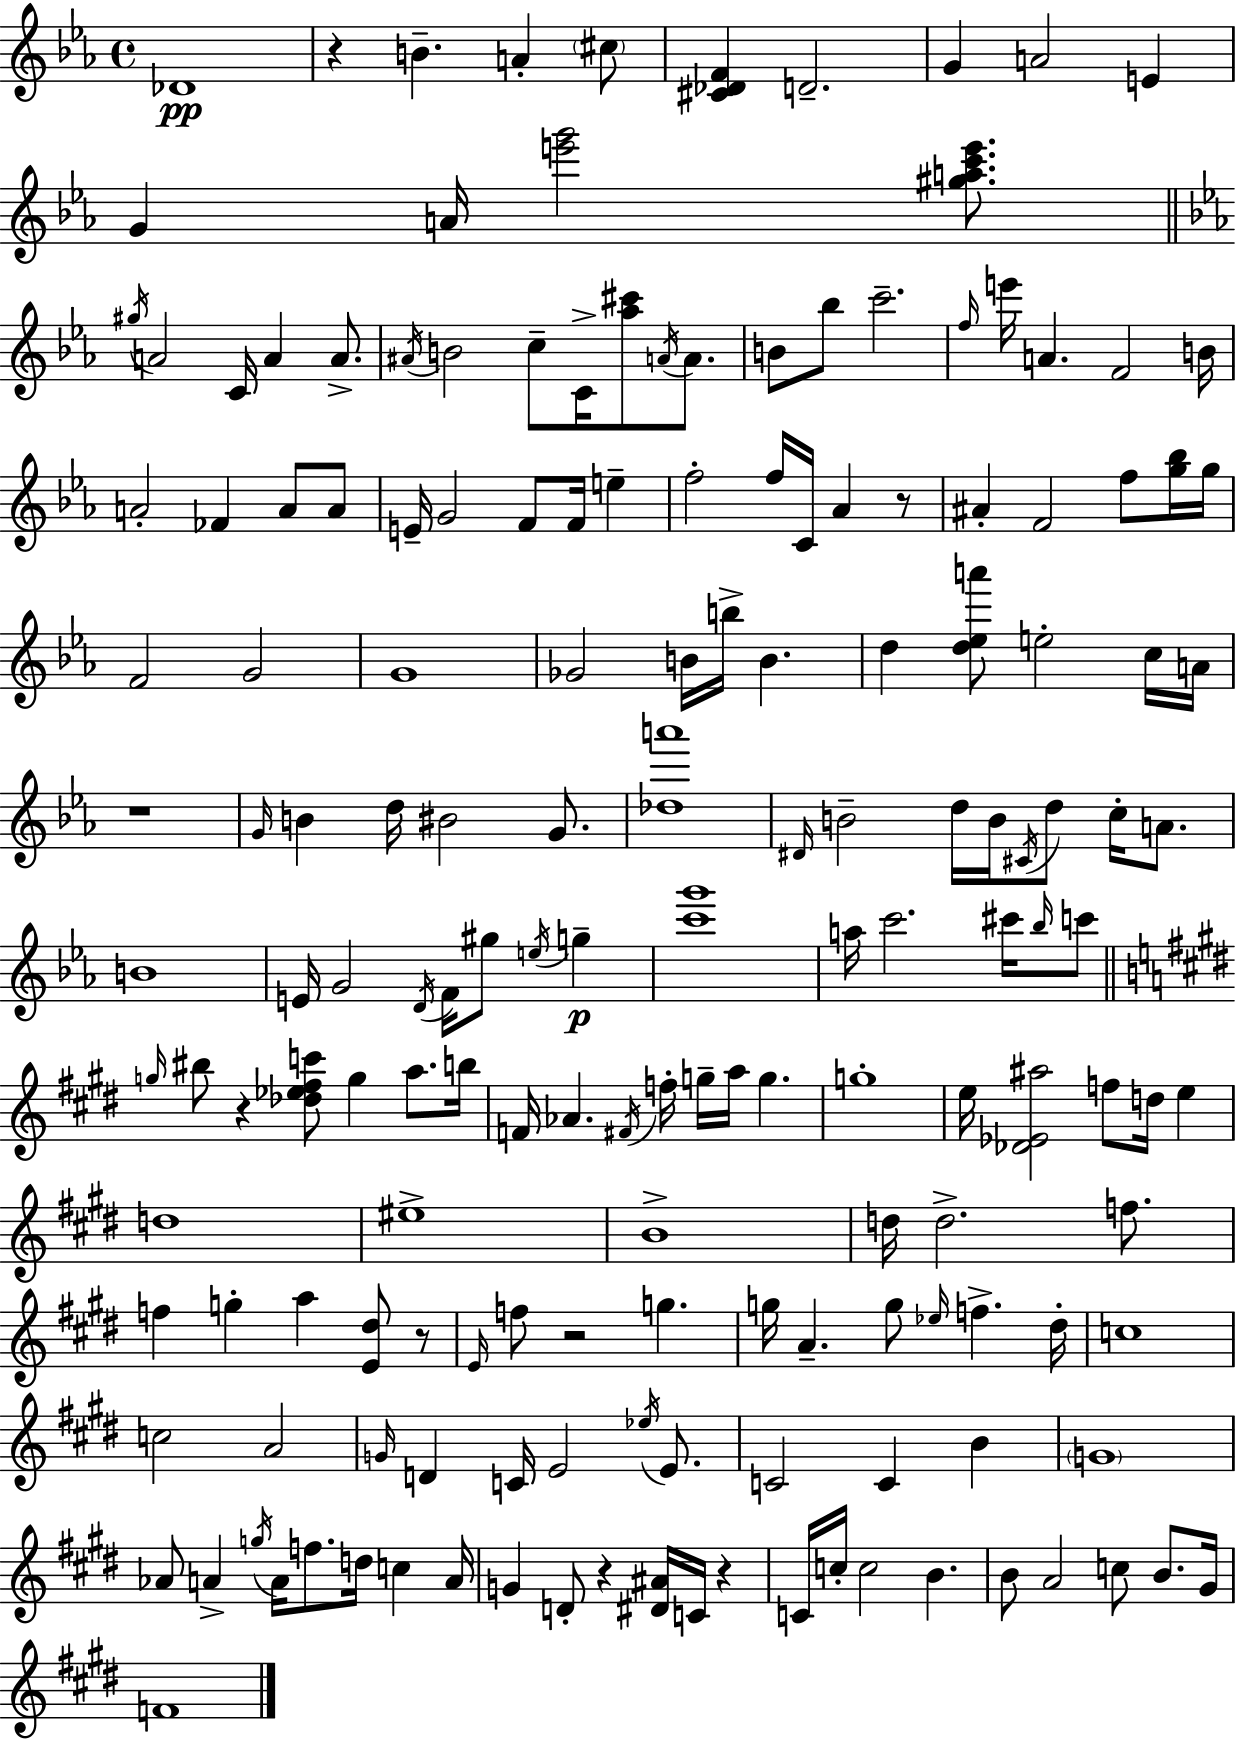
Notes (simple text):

Db4/w R/q B4/q. A4/q C#5/e [C#4,Db4,F4]/q D4/h. G4/q A4/h E4/q G4/q A4/s [E6,G6]/h [G#5,A5,C6,E6]/e. {G#5/s} A4/h C4/s A4/q A4/e. {A#4/s} B4/h C5/e C4/s [Ab5,C#6]/e {A4/s} A4/e. B4/e Bb5/e C6/h. {F5/s} E6/s A4/q. F4/h B4/s A4/h Fb4/q A4/e A4/e E4/s G4/h F4/e F4/s E5/q F5/h F5/s C4/s Ab4/q R/e A#4/q F4/h F5/e [G5,Bb5]/s G5/s F4/h G4/h G4/w Gb4/h B4/s B5/s B4/q. D5/q [D5,Eb5,A6]/e E5/h C5/s A4/s R/w {G4/s} B4/q D5/s B#4/h G4/e. [Db5,A6]/w {D#4/s} B4/h D5/s B4/s {C#4/s} D5/e C5/s A4/e. B4/w E4/s G4/h {D4/s} F4/s G#5/e {E5/s} G5/q [C6,G6]/w A5/s C6/h. C#6/s {Bb5/s} C6/e {G5/s} B#5/e R/q [Db5,Eb5,F#5,C6]/e G5/q A5/e. B5/s F4/s Ab4/q. {F#4/s} F5/s G5/s A5/s G5/q. G5/w E5/s [Db4,Eb4,A#5]/h F5/e D5/s E5/q D5/w E#5/w B4/w D5/s D5/h. F5/e. F5/q G5/q A5/q [E4,D#5]/e R/e {E4/s} F5/e R/h G5/q. G5/s A4/q. G5/e {Eb5/s} F5/q. D#5/s C5/w C5/h A4/h {G4/s} D4/q C4/s E4/h {Eb5/s} E4/e. C4/h C4/q B4/q G4/w Ab4/e A4/q {G5/s} A4/s F5/e. D5/s C5/q A4/s G4/q D4/e R/q [D#4,A#4]/s C4/s R/q C4/s C5/s C5/h B4/q. B4/e A4/h C5/e B4/e. G#4/s F4/w